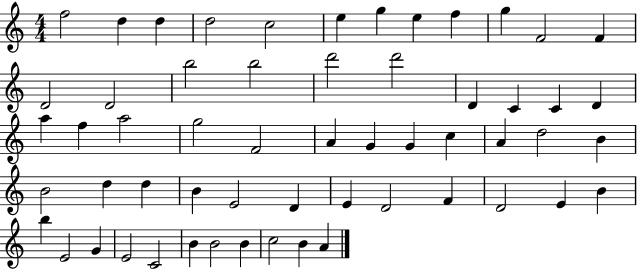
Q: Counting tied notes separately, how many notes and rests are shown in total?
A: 57